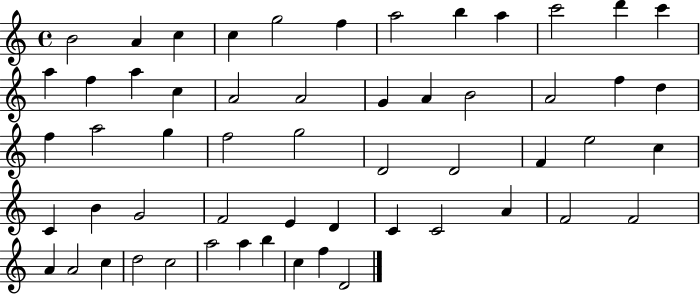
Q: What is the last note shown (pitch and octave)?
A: D4